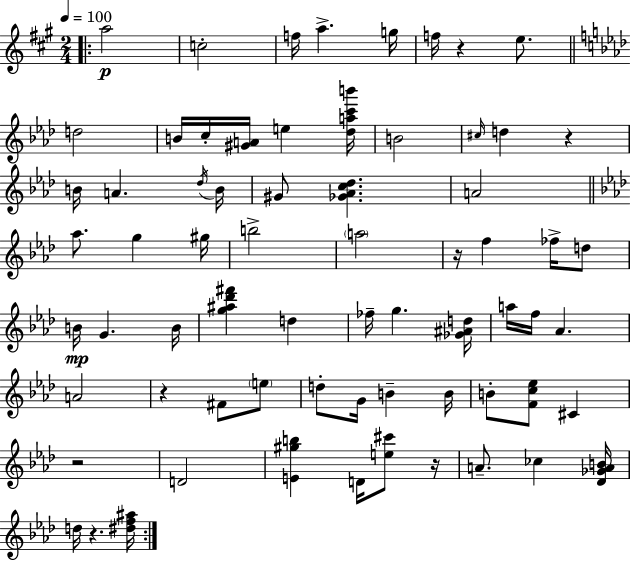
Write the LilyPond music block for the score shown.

{
  \clef treble
  \numericTimeSignature
  \time 2/4
  \key a \major
  \tempo 4 = 100
  \repeat volta 2 { \bar ".|:" a''2\p | c''2-. | f''16 a''4.-> g''16 | f''16 r4 e''8. | \break \bar "||" \break \key aes \major d''2 | b'16 c''16-. <gis' a'>16 e''4 <des'' a'' c''' b'''>16 | b'2 | \grace { cis''16 } d''4 r4 | \break b'16 a'4. \acciaccatura { des''16 } b'16 | gis'8 <ges' aes' c'' des''>4. | a'2 | \bar "||" \break \key aes \major aes''8. g''4 gis''16 | b''2-> | \parenthesize a''2 | r16 f''4 fes''16-> d''8 | \break b'16\mp g'4. b'16 | <g'' ais'' des''' fis'''>4 d''4 | fes''16-- g''4. <ges' ais' d''>16 | a''16 f''16 aes'4. | \break a'2 | r4 fis'8 \parenthesize e''8 | d''8-. g'16 b'4-- b'16 | b'8-. <f' c'' ees''>8 cis'4 | \break r2 | d'2 | <e' gis'' b''>4 d'16 <e'' cis'''>8 r16 | a'8.-- ces''4 <des' ges' a' b'>16 | \break d''16 r4. <dis'' f'' ais''>16 | }
}